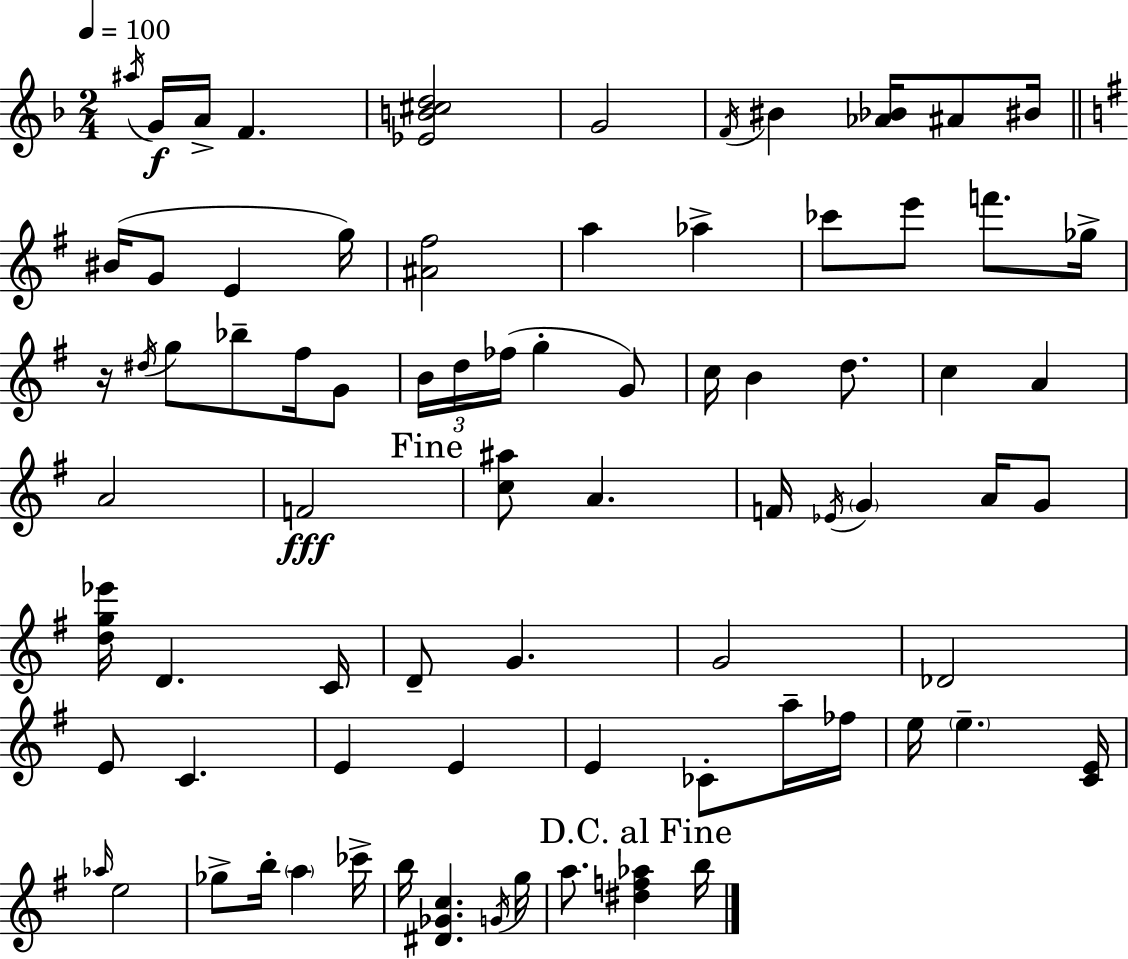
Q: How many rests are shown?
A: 1